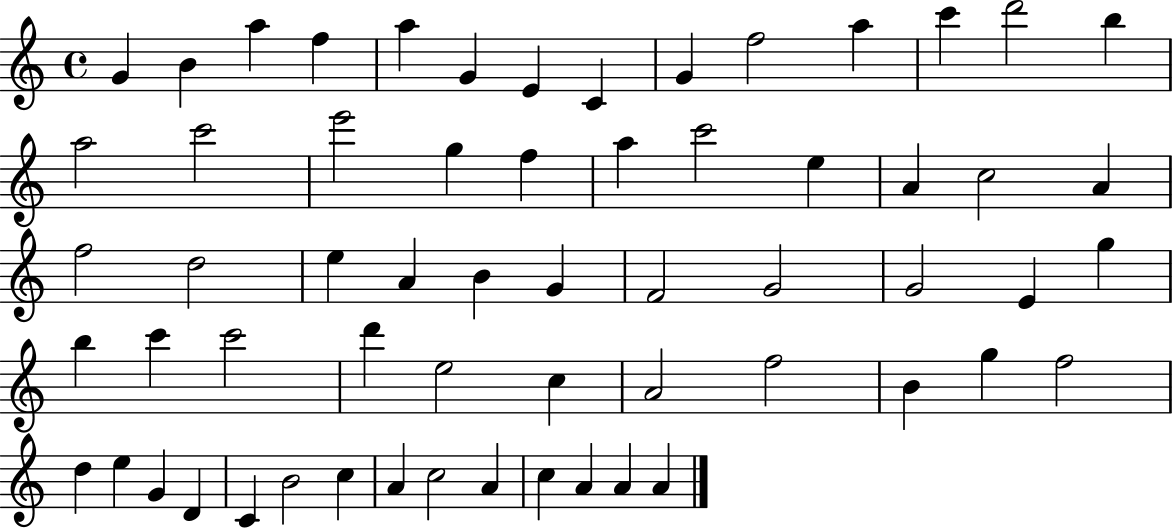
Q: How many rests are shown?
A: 0